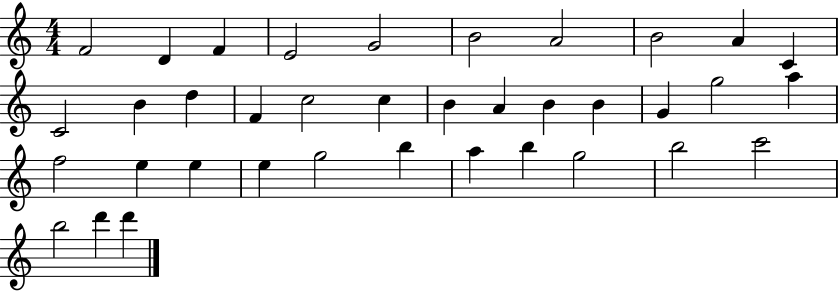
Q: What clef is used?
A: treble